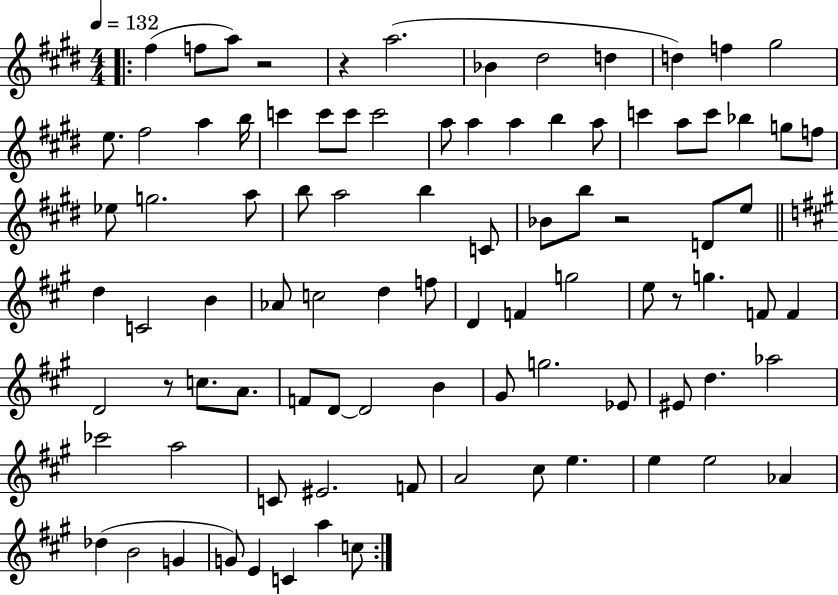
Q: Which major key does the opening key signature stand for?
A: E major